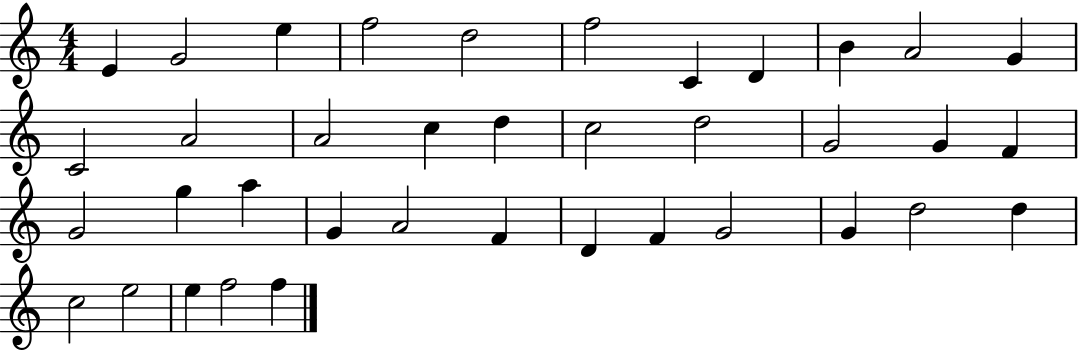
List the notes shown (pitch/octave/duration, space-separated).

E4/q G4/h E5/q F5/h D5/h F5/h C4/q D4/q B4/q A4/h G4/q C4/h A4/h A4/h C5/q D5/q C5/h D5/h G4/h G4/q F4/q G4/h G5/q A5/q G4/q A4/h F4/q D4/q F4/q G4/h G4/q D5/h D5/q C5/h E5/h E5/q F5/h F5/q